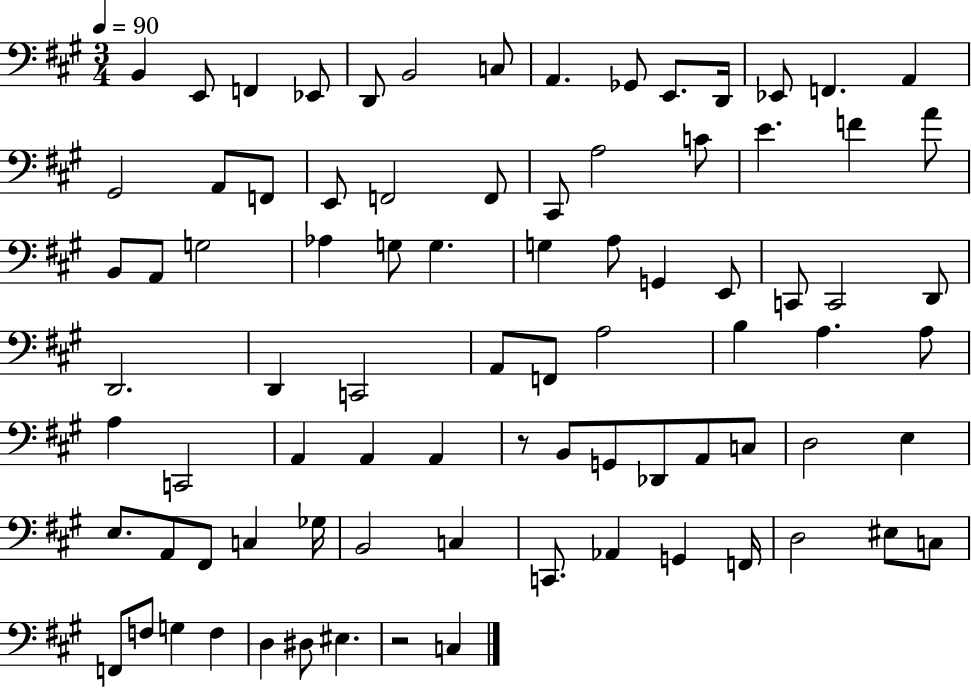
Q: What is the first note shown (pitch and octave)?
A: B2